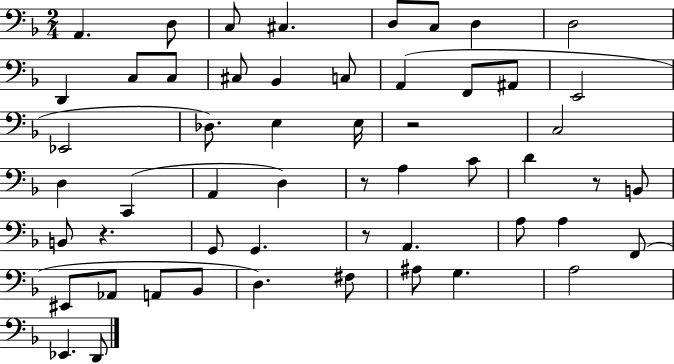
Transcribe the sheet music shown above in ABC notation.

X:1
T:
M:2/4
L:1/8
K:F clef=bass
A,,3 D, | C, ^C,3 | D, C, D,2 | D,4 |
D,,2 C, C, | ^C, B,,2 =C, | (A,,2 F,, ^A,, | E,,4 |
_E,,4 | _D,3/2) E,2 E,/2 | z4 | C,4 |
D,2 (C,,2 | A,,2 D,2) | z A,2 C | D2 z =B,, |
=B,, z3 | G,, G,,3 | z A,,3 | A, A,2 (F,, |
^E,, _A,, =A,, B,, | D,3) ^F, | ^A, G,3 | A,4 |
_E,,3 D,, |]